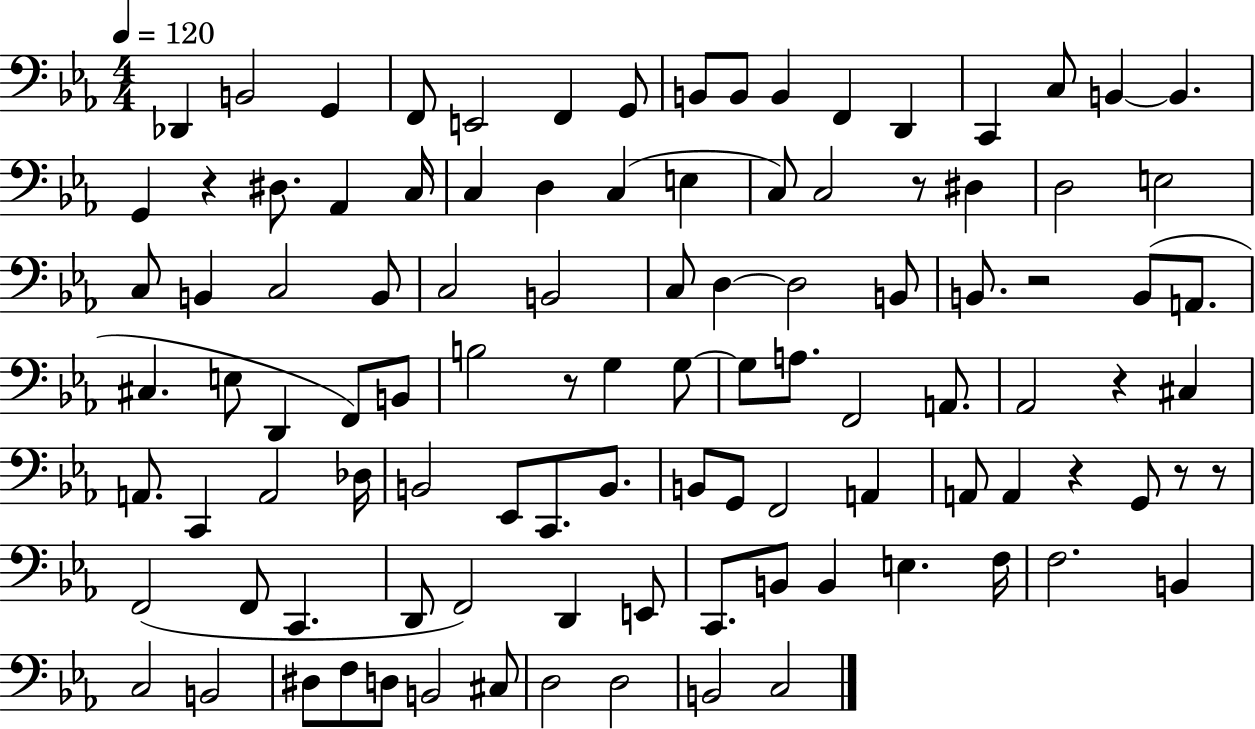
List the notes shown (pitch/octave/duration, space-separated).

Db2/q B2/h G2/q F2/e E2/h F2/q G2/e B2/e B2/e B2/q F2/q D2/q C2/q C3/e B2/q B2/q. G2/q R/q D#3/e. Ab2/q C3/s C3/q D3/q C3/q E3/q C3/e C3/h R/e D#3/q D3/h E3/h C3/e B2/q C3/h B2/e C3/h B2/h C3/e D3/q D3/h B2/e B2/e. R/h B2/e A2/e. C#3/q. E3/e D2/q F2/e B2/e B3/h R/e G3/q G3/e G3/e A3/e. F2/h A2/e. Ab2/h R/q C#3/q A2/e. C2/q A2/h Db3/s B2/h Eb2/e C2/e. B2/e. B2/e G2/e F2/h A2/q A2/e A2/q R/q G2/e R/e R/e F2/h F2/e C2/q. D2/e F2/h D2/q E2/e C2/e. B2/e B2/q E3/q. F3/s F3/h. B2/q C3/h B2/h D#3/e F3/e D3/e B2/h C#3/e D3/h D3/h B2/h C3/h